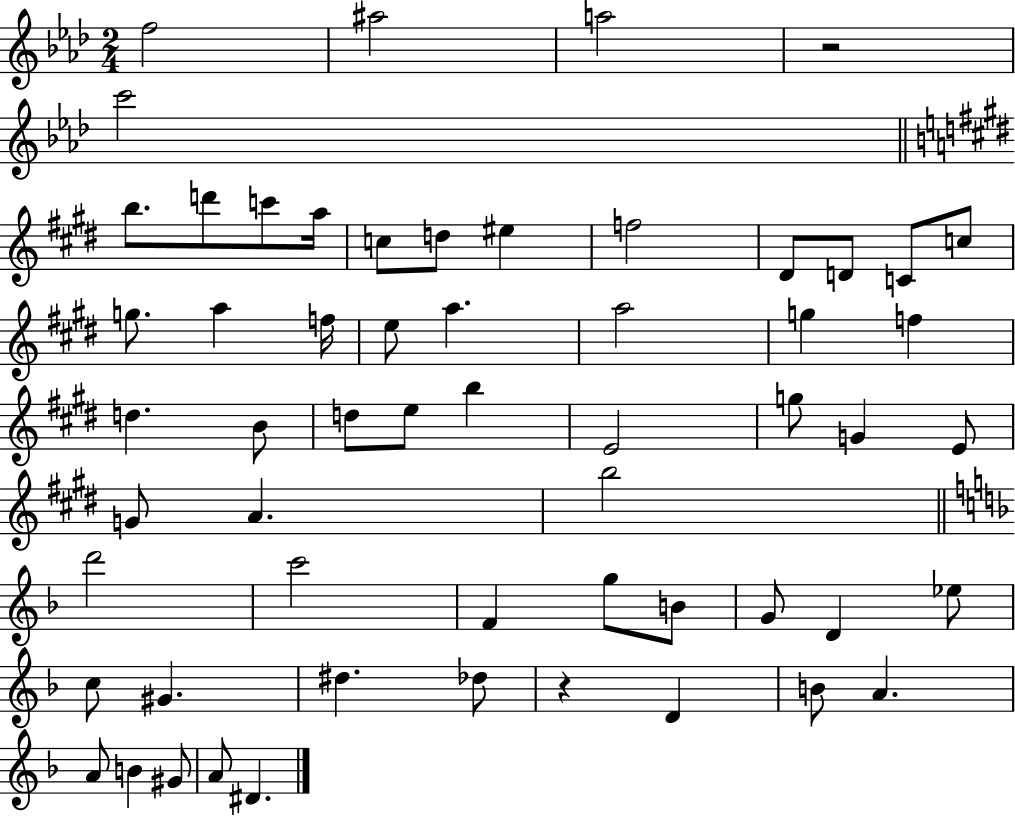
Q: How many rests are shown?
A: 2